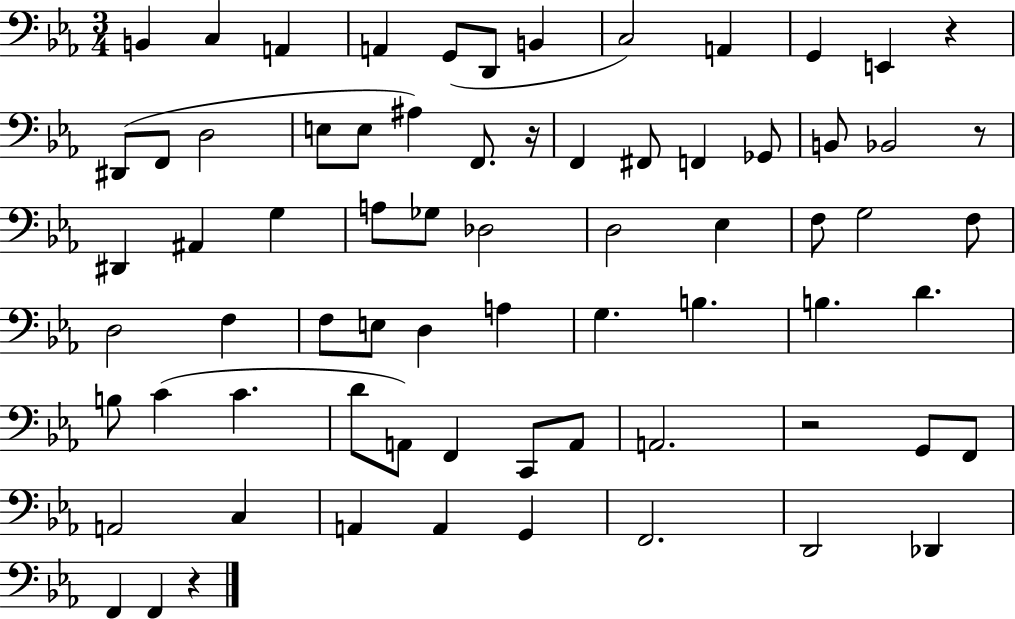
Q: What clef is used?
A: bass